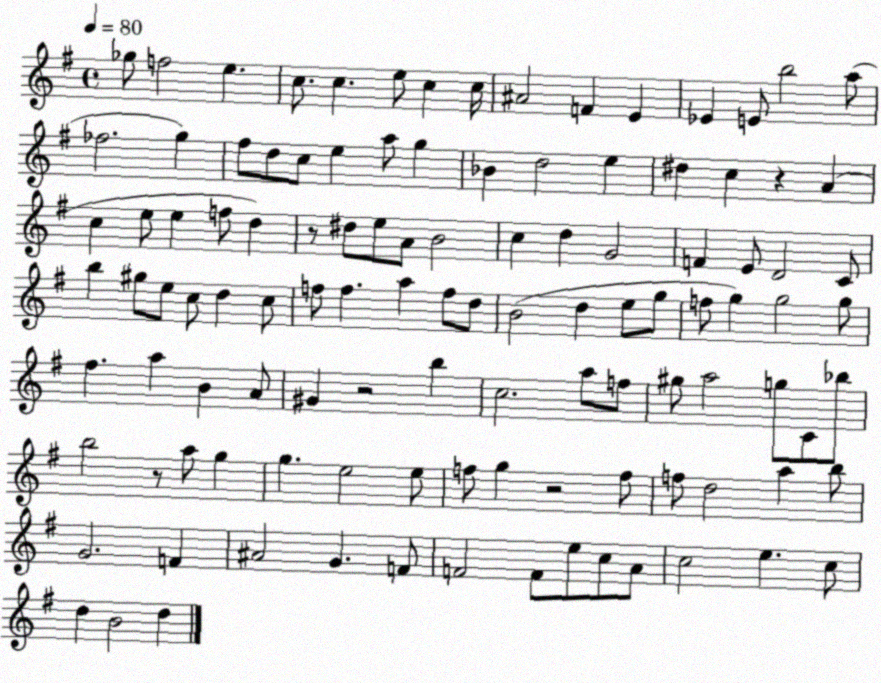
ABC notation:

X:1
T:
M:C
L:1/8
Q:1/4=80
K:G
_g =f4 e3 | c3/2 c3 e c2 c/2 | ^A4 =F2 E2 | _E2 =E b4 (a |
_f6 g2) | f d c e2 a g2 | _B2 d4 e2 | ^d2 c2 z2 (A2 |
c2 e e2 =f d2) | z ^d e A B4 | c2 d2 G4 | =F2 E D4 C |
b2 ^g e c d2 c | =f =f3 a2 =f d | (B4 d2 e g | =f g2) g4 g |
f3 a2 B2 A | ^G2 z4 b2 | c6 a =f | ^g a4 =g C _b |
b4 z a g2 | g3 e4 e | =f g2 z4 =f | =f d4 a2 b |
G6 =F2 | ^A4 G3 =F | =F4 =F e c A | c4 e3 c |
d2 B4 d2 |]